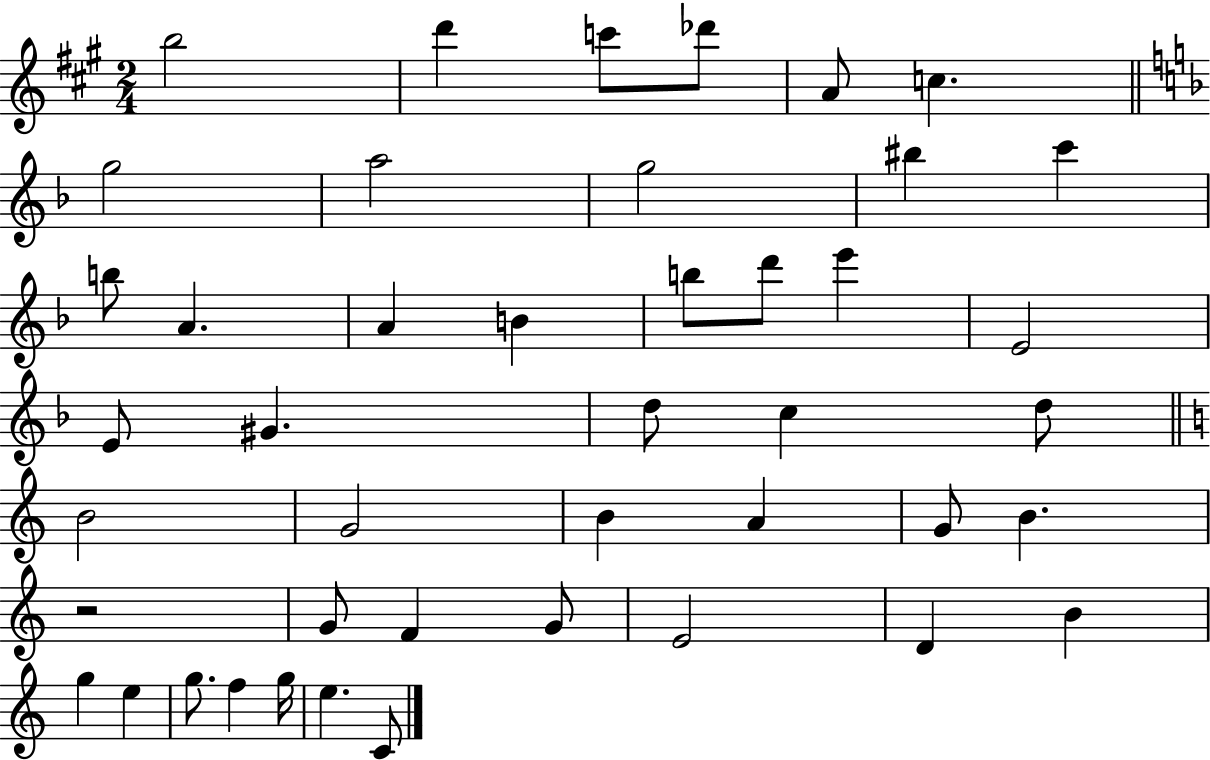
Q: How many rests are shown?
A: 1